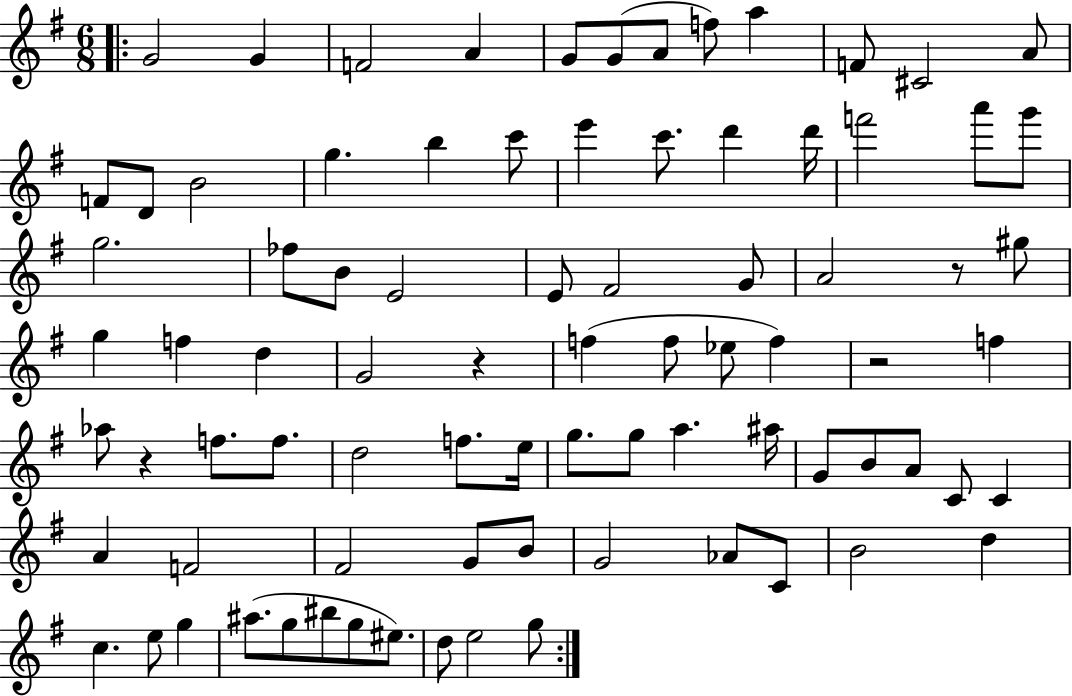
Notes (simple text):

G4/h G4/q F4/h A4/q G4/e G4/e A4/e F5/e A5/q F4/e C#4/h A4/e F4/e D4/e B4/h G5/q. B5/q C6/e E6/q C6/e. D6/q D6/s F6/h A6/e G6/e G5/h. Fb5/e B4/e E4/h E4/e F#4/h G4/e A4/h R/e G#5/e G5/q F5/q D5/q G4/h R/q F5/q F5/e Eb5/e F5/q R/h F5/q Ab5/e R/q F5/e. F5/e. D5/h F5/e. E5/s G5/e. G5/e A5/q. A#5/s G4/e B4/e A4/e C4/e C4/q A4/q F4/h F#4/h G4/e B4/e G4/h Ab4/e C4/e B4/h D5/q C5/q. E5/e G5/q A#5/e. G5/e B#5/e G5/e E#5/e. D5/e E5/h G5/e